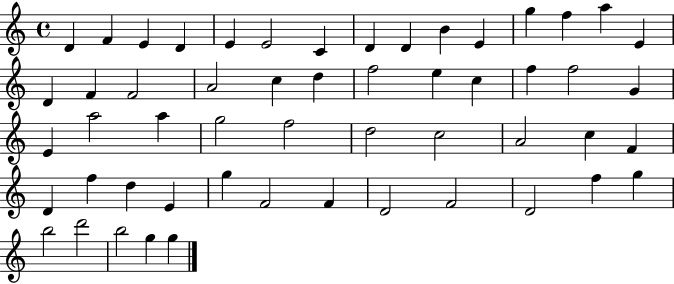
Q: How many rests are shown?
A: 0